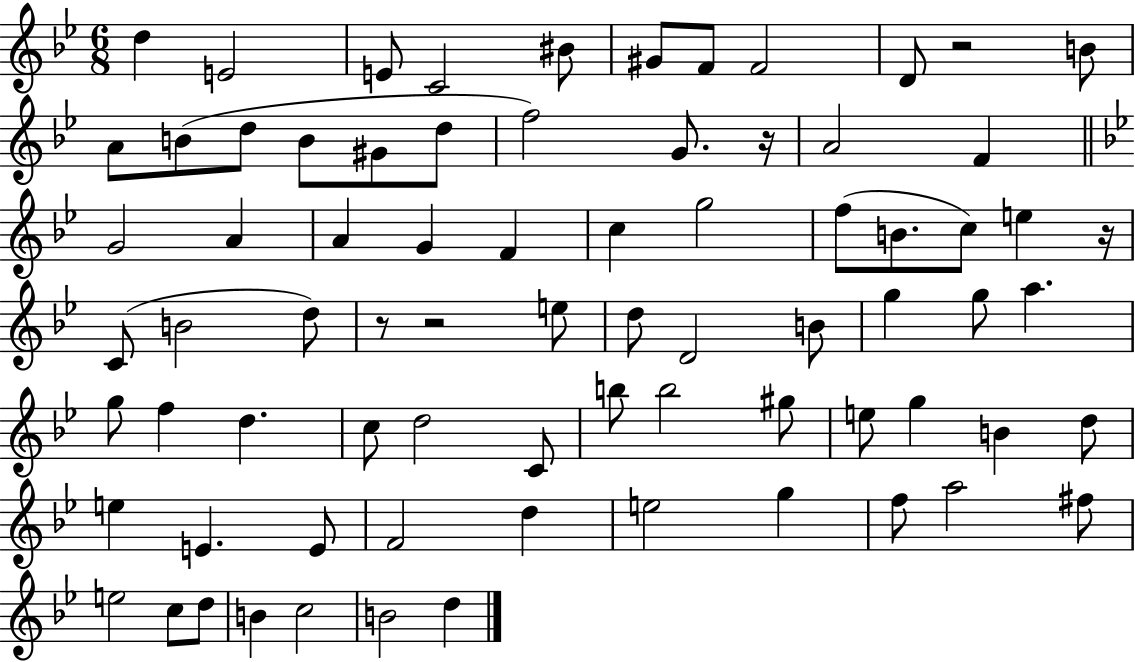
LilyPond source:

{
  \clef treble
  \numericTimeSignature
  \time 6/8
  \key bes \major
  d''4 e'2 | e'8 c'2 bis'8 | gis'8 f'8 f'2 | d'8 r2 b'8 | \break a'8 b'8( d''8 b'8 gis'8 d''8 | f''2) g'8. r16 | a'2 f'4 | \bar "||" \break \key bes \major g'2 a'4 | a'4 g'4 f'4 | c''4 g''2 | f''8( b'8. c''8) e''4 r16 | \break c'8( b'2 d''8) | r8 r2 e''8 | d''8 d'2 b'8 | g''4 g''8 a''4. | \break g''8 f''4 d''4. | c''8 d''2 c'8 | b''8 b''2 gis''8 | e''8 g''4 b'4 d''8 | \break e''4 e'4. e'8 | f'2 d''4 | e''2 g''4 | f''8 a''2 fis''8 | \break e''2 c''8 d''8 | b'4 c''2 | b'2 d''4 | \bar "|."
}